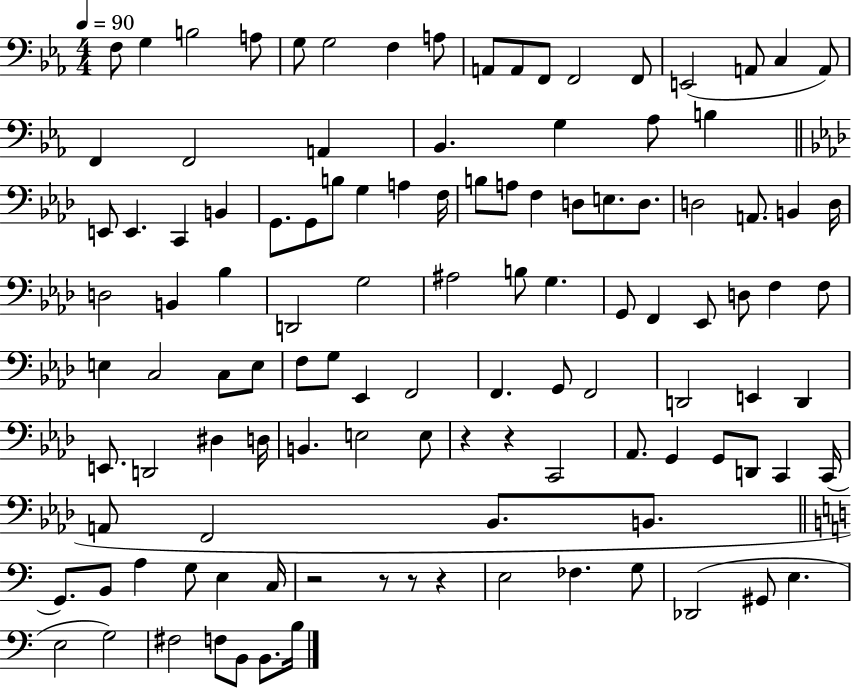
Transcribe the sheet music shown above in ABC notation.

X:1
T:
M:4/4
L:1/8
Q:1/4=90
K:Eb clef=bass
F, G,2 =B,4 =A, | G, G,4 F,2 =A, | =A,, =A,, F,, F,,4 F,, | (=E,,4 =A,, C,2 =A,,) |
F,,2 F,,4 =A,,2 | B,,3 G,2 A, =B,2 ||
K:Ab clef=bass
=E,, =E,,3 C,,2 =B,,2 | G,,3/2 G,, =B, G,2 =A,2 F,/2 | =B, =A, F,2 =D, =E,3/2 =D,3/2 | =D,4 =A,,3/2 =B,,2 =D,/2 |
=D,4 =B,,2 _B,2 | =D,,4 G,4 | ^A,4 =B, G,3 | G,, F,,2 E,, =D, F,2 F, |
=E,2 C,4 C, =E, | F, G, E,,2 F,,4 | F,,3 G,, F,,4 | =D,,4 =E,,2 =D,,2 |
=E,,3/2 =D,,4 ^D,2 =D,/2 | =B,,3 =E,4 =E, | z2 z2 C,,4 | A,,3/2 G,,2 G,, =D,, C,,2 (C,,/2 |
=A,, F,,4 B,,3/2 =B,,3/2 ||
K:C clef=bass
G,,3/2) B,, A,2 G, E,2 C,/2 | z4 z z z2 | E,4 _F,3 G, | (_D,,4 ^G,, E,3 |
E,4 G,4) | ^F,4 =F, B,, B,,3/2 B,/2 |]